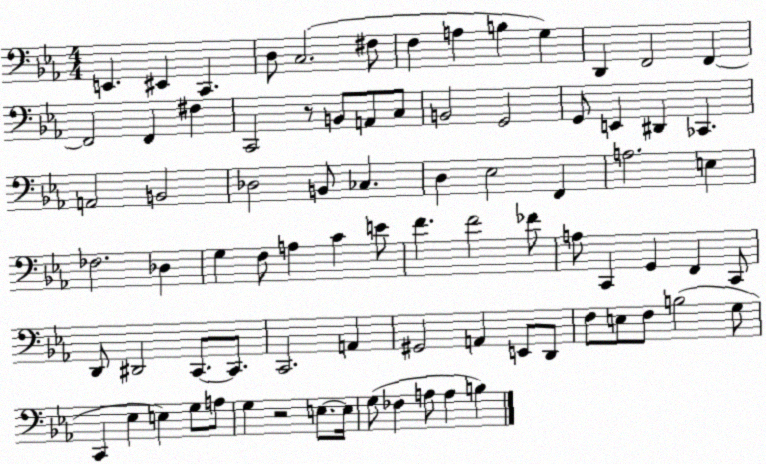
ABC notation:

X:1
T:
M:4/4
L:1/8
K:Eb clef=bass
=E,,3 ^E,,2 C,,3 | D, (C,6 ^F, | F,2 =A,2 =B,2 G,2) | D,,2 F,,4 F,,2- |
F,,4 F,,2 ^F,2 | C,,4 z =B,, =A,, C, | =B,,4 G,,4 | G,, =E,,2 ^D,,2 _C,,3 |
=A,,4 =B,,4 | _D,4 =B,, _C,3 | D,2 E,4 F,,2 | =A,6 =E,2 |
_F,6 _D,2 | G,2 F, =A,2 C2 =E | F3 F4 _F | =A, C,,2 G,,2 F,,2 C,, |
D,, ^D,,4 C,,3/2- C,,3/2 | C,,6 =A,,2 | ^G,,4 =A,,2 =E,, D,, | F, =E, F, (=B,4 G, |
C,,2 E,2 =E,2) G, =A, | G,2 z4 =E,3/2- =E,/2 | (G, _F,2 =A, =A,2 =B,2) |]